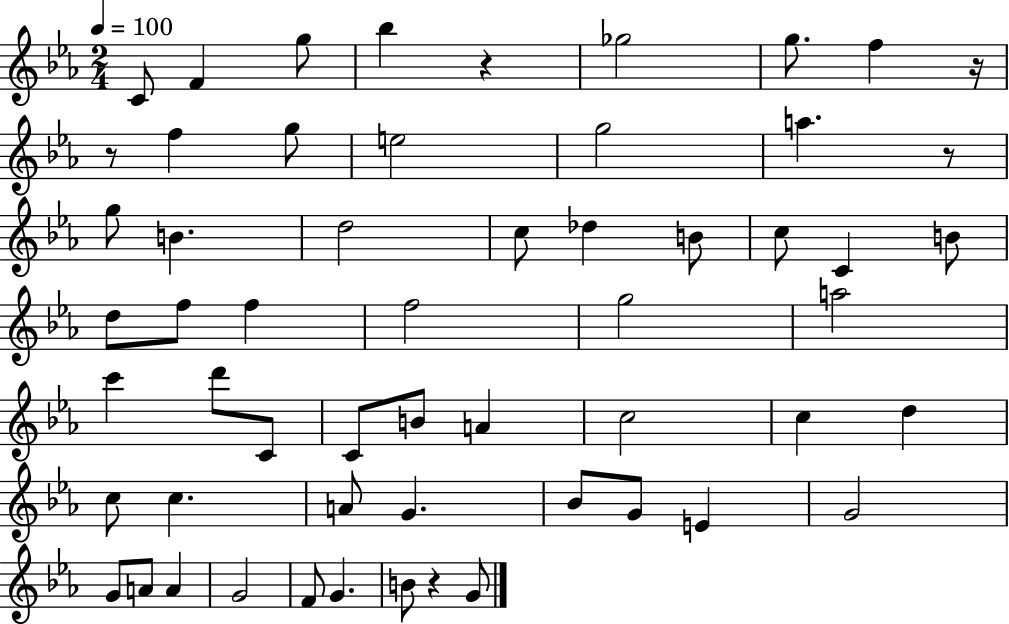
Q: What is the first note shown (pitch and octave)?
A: C4